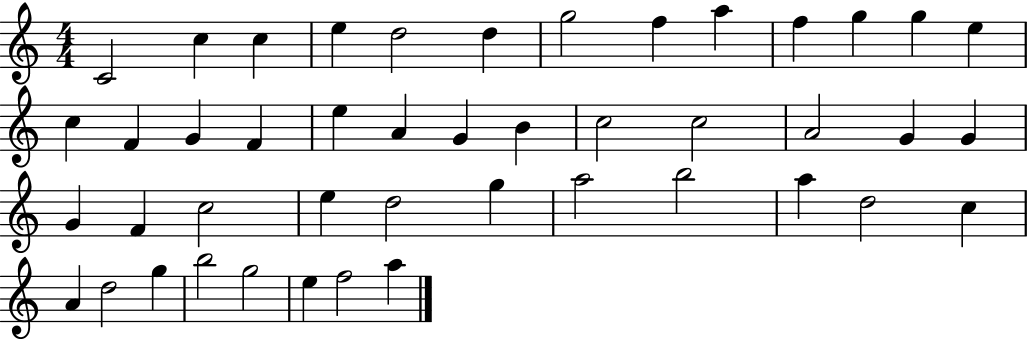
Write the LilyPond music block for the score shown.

{
  \clef treble
  \numericTimeSignature
  \time 4/4
  \key c \major
  c'2 c''4 c''4 | e''4 d''2 d''4 | g''2 f''4 a''4 | f''4 g''4 g''4 e''4 | \break c''4 f'4 g'4 f'4 | e''4 a'4 g'4 b'4 | c''2 c''2 | a'2 g'4 g'4 | \break g'4 f'4 c''2 | e''4 d''2 g''4 | a''2 b''2 | a''4 d''2 c''4 | \break a'4 d''2 g''4 | b''2 g''2 | e''4 f''2 a''4 | \bar "|."
}